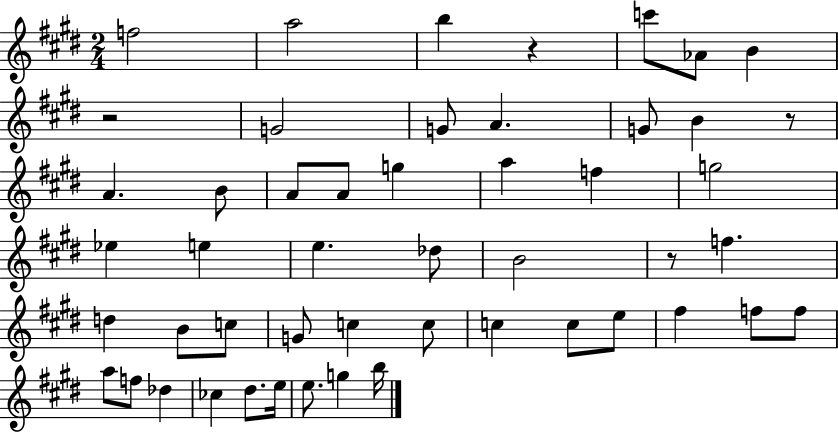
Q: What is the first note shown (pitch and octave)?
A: F5